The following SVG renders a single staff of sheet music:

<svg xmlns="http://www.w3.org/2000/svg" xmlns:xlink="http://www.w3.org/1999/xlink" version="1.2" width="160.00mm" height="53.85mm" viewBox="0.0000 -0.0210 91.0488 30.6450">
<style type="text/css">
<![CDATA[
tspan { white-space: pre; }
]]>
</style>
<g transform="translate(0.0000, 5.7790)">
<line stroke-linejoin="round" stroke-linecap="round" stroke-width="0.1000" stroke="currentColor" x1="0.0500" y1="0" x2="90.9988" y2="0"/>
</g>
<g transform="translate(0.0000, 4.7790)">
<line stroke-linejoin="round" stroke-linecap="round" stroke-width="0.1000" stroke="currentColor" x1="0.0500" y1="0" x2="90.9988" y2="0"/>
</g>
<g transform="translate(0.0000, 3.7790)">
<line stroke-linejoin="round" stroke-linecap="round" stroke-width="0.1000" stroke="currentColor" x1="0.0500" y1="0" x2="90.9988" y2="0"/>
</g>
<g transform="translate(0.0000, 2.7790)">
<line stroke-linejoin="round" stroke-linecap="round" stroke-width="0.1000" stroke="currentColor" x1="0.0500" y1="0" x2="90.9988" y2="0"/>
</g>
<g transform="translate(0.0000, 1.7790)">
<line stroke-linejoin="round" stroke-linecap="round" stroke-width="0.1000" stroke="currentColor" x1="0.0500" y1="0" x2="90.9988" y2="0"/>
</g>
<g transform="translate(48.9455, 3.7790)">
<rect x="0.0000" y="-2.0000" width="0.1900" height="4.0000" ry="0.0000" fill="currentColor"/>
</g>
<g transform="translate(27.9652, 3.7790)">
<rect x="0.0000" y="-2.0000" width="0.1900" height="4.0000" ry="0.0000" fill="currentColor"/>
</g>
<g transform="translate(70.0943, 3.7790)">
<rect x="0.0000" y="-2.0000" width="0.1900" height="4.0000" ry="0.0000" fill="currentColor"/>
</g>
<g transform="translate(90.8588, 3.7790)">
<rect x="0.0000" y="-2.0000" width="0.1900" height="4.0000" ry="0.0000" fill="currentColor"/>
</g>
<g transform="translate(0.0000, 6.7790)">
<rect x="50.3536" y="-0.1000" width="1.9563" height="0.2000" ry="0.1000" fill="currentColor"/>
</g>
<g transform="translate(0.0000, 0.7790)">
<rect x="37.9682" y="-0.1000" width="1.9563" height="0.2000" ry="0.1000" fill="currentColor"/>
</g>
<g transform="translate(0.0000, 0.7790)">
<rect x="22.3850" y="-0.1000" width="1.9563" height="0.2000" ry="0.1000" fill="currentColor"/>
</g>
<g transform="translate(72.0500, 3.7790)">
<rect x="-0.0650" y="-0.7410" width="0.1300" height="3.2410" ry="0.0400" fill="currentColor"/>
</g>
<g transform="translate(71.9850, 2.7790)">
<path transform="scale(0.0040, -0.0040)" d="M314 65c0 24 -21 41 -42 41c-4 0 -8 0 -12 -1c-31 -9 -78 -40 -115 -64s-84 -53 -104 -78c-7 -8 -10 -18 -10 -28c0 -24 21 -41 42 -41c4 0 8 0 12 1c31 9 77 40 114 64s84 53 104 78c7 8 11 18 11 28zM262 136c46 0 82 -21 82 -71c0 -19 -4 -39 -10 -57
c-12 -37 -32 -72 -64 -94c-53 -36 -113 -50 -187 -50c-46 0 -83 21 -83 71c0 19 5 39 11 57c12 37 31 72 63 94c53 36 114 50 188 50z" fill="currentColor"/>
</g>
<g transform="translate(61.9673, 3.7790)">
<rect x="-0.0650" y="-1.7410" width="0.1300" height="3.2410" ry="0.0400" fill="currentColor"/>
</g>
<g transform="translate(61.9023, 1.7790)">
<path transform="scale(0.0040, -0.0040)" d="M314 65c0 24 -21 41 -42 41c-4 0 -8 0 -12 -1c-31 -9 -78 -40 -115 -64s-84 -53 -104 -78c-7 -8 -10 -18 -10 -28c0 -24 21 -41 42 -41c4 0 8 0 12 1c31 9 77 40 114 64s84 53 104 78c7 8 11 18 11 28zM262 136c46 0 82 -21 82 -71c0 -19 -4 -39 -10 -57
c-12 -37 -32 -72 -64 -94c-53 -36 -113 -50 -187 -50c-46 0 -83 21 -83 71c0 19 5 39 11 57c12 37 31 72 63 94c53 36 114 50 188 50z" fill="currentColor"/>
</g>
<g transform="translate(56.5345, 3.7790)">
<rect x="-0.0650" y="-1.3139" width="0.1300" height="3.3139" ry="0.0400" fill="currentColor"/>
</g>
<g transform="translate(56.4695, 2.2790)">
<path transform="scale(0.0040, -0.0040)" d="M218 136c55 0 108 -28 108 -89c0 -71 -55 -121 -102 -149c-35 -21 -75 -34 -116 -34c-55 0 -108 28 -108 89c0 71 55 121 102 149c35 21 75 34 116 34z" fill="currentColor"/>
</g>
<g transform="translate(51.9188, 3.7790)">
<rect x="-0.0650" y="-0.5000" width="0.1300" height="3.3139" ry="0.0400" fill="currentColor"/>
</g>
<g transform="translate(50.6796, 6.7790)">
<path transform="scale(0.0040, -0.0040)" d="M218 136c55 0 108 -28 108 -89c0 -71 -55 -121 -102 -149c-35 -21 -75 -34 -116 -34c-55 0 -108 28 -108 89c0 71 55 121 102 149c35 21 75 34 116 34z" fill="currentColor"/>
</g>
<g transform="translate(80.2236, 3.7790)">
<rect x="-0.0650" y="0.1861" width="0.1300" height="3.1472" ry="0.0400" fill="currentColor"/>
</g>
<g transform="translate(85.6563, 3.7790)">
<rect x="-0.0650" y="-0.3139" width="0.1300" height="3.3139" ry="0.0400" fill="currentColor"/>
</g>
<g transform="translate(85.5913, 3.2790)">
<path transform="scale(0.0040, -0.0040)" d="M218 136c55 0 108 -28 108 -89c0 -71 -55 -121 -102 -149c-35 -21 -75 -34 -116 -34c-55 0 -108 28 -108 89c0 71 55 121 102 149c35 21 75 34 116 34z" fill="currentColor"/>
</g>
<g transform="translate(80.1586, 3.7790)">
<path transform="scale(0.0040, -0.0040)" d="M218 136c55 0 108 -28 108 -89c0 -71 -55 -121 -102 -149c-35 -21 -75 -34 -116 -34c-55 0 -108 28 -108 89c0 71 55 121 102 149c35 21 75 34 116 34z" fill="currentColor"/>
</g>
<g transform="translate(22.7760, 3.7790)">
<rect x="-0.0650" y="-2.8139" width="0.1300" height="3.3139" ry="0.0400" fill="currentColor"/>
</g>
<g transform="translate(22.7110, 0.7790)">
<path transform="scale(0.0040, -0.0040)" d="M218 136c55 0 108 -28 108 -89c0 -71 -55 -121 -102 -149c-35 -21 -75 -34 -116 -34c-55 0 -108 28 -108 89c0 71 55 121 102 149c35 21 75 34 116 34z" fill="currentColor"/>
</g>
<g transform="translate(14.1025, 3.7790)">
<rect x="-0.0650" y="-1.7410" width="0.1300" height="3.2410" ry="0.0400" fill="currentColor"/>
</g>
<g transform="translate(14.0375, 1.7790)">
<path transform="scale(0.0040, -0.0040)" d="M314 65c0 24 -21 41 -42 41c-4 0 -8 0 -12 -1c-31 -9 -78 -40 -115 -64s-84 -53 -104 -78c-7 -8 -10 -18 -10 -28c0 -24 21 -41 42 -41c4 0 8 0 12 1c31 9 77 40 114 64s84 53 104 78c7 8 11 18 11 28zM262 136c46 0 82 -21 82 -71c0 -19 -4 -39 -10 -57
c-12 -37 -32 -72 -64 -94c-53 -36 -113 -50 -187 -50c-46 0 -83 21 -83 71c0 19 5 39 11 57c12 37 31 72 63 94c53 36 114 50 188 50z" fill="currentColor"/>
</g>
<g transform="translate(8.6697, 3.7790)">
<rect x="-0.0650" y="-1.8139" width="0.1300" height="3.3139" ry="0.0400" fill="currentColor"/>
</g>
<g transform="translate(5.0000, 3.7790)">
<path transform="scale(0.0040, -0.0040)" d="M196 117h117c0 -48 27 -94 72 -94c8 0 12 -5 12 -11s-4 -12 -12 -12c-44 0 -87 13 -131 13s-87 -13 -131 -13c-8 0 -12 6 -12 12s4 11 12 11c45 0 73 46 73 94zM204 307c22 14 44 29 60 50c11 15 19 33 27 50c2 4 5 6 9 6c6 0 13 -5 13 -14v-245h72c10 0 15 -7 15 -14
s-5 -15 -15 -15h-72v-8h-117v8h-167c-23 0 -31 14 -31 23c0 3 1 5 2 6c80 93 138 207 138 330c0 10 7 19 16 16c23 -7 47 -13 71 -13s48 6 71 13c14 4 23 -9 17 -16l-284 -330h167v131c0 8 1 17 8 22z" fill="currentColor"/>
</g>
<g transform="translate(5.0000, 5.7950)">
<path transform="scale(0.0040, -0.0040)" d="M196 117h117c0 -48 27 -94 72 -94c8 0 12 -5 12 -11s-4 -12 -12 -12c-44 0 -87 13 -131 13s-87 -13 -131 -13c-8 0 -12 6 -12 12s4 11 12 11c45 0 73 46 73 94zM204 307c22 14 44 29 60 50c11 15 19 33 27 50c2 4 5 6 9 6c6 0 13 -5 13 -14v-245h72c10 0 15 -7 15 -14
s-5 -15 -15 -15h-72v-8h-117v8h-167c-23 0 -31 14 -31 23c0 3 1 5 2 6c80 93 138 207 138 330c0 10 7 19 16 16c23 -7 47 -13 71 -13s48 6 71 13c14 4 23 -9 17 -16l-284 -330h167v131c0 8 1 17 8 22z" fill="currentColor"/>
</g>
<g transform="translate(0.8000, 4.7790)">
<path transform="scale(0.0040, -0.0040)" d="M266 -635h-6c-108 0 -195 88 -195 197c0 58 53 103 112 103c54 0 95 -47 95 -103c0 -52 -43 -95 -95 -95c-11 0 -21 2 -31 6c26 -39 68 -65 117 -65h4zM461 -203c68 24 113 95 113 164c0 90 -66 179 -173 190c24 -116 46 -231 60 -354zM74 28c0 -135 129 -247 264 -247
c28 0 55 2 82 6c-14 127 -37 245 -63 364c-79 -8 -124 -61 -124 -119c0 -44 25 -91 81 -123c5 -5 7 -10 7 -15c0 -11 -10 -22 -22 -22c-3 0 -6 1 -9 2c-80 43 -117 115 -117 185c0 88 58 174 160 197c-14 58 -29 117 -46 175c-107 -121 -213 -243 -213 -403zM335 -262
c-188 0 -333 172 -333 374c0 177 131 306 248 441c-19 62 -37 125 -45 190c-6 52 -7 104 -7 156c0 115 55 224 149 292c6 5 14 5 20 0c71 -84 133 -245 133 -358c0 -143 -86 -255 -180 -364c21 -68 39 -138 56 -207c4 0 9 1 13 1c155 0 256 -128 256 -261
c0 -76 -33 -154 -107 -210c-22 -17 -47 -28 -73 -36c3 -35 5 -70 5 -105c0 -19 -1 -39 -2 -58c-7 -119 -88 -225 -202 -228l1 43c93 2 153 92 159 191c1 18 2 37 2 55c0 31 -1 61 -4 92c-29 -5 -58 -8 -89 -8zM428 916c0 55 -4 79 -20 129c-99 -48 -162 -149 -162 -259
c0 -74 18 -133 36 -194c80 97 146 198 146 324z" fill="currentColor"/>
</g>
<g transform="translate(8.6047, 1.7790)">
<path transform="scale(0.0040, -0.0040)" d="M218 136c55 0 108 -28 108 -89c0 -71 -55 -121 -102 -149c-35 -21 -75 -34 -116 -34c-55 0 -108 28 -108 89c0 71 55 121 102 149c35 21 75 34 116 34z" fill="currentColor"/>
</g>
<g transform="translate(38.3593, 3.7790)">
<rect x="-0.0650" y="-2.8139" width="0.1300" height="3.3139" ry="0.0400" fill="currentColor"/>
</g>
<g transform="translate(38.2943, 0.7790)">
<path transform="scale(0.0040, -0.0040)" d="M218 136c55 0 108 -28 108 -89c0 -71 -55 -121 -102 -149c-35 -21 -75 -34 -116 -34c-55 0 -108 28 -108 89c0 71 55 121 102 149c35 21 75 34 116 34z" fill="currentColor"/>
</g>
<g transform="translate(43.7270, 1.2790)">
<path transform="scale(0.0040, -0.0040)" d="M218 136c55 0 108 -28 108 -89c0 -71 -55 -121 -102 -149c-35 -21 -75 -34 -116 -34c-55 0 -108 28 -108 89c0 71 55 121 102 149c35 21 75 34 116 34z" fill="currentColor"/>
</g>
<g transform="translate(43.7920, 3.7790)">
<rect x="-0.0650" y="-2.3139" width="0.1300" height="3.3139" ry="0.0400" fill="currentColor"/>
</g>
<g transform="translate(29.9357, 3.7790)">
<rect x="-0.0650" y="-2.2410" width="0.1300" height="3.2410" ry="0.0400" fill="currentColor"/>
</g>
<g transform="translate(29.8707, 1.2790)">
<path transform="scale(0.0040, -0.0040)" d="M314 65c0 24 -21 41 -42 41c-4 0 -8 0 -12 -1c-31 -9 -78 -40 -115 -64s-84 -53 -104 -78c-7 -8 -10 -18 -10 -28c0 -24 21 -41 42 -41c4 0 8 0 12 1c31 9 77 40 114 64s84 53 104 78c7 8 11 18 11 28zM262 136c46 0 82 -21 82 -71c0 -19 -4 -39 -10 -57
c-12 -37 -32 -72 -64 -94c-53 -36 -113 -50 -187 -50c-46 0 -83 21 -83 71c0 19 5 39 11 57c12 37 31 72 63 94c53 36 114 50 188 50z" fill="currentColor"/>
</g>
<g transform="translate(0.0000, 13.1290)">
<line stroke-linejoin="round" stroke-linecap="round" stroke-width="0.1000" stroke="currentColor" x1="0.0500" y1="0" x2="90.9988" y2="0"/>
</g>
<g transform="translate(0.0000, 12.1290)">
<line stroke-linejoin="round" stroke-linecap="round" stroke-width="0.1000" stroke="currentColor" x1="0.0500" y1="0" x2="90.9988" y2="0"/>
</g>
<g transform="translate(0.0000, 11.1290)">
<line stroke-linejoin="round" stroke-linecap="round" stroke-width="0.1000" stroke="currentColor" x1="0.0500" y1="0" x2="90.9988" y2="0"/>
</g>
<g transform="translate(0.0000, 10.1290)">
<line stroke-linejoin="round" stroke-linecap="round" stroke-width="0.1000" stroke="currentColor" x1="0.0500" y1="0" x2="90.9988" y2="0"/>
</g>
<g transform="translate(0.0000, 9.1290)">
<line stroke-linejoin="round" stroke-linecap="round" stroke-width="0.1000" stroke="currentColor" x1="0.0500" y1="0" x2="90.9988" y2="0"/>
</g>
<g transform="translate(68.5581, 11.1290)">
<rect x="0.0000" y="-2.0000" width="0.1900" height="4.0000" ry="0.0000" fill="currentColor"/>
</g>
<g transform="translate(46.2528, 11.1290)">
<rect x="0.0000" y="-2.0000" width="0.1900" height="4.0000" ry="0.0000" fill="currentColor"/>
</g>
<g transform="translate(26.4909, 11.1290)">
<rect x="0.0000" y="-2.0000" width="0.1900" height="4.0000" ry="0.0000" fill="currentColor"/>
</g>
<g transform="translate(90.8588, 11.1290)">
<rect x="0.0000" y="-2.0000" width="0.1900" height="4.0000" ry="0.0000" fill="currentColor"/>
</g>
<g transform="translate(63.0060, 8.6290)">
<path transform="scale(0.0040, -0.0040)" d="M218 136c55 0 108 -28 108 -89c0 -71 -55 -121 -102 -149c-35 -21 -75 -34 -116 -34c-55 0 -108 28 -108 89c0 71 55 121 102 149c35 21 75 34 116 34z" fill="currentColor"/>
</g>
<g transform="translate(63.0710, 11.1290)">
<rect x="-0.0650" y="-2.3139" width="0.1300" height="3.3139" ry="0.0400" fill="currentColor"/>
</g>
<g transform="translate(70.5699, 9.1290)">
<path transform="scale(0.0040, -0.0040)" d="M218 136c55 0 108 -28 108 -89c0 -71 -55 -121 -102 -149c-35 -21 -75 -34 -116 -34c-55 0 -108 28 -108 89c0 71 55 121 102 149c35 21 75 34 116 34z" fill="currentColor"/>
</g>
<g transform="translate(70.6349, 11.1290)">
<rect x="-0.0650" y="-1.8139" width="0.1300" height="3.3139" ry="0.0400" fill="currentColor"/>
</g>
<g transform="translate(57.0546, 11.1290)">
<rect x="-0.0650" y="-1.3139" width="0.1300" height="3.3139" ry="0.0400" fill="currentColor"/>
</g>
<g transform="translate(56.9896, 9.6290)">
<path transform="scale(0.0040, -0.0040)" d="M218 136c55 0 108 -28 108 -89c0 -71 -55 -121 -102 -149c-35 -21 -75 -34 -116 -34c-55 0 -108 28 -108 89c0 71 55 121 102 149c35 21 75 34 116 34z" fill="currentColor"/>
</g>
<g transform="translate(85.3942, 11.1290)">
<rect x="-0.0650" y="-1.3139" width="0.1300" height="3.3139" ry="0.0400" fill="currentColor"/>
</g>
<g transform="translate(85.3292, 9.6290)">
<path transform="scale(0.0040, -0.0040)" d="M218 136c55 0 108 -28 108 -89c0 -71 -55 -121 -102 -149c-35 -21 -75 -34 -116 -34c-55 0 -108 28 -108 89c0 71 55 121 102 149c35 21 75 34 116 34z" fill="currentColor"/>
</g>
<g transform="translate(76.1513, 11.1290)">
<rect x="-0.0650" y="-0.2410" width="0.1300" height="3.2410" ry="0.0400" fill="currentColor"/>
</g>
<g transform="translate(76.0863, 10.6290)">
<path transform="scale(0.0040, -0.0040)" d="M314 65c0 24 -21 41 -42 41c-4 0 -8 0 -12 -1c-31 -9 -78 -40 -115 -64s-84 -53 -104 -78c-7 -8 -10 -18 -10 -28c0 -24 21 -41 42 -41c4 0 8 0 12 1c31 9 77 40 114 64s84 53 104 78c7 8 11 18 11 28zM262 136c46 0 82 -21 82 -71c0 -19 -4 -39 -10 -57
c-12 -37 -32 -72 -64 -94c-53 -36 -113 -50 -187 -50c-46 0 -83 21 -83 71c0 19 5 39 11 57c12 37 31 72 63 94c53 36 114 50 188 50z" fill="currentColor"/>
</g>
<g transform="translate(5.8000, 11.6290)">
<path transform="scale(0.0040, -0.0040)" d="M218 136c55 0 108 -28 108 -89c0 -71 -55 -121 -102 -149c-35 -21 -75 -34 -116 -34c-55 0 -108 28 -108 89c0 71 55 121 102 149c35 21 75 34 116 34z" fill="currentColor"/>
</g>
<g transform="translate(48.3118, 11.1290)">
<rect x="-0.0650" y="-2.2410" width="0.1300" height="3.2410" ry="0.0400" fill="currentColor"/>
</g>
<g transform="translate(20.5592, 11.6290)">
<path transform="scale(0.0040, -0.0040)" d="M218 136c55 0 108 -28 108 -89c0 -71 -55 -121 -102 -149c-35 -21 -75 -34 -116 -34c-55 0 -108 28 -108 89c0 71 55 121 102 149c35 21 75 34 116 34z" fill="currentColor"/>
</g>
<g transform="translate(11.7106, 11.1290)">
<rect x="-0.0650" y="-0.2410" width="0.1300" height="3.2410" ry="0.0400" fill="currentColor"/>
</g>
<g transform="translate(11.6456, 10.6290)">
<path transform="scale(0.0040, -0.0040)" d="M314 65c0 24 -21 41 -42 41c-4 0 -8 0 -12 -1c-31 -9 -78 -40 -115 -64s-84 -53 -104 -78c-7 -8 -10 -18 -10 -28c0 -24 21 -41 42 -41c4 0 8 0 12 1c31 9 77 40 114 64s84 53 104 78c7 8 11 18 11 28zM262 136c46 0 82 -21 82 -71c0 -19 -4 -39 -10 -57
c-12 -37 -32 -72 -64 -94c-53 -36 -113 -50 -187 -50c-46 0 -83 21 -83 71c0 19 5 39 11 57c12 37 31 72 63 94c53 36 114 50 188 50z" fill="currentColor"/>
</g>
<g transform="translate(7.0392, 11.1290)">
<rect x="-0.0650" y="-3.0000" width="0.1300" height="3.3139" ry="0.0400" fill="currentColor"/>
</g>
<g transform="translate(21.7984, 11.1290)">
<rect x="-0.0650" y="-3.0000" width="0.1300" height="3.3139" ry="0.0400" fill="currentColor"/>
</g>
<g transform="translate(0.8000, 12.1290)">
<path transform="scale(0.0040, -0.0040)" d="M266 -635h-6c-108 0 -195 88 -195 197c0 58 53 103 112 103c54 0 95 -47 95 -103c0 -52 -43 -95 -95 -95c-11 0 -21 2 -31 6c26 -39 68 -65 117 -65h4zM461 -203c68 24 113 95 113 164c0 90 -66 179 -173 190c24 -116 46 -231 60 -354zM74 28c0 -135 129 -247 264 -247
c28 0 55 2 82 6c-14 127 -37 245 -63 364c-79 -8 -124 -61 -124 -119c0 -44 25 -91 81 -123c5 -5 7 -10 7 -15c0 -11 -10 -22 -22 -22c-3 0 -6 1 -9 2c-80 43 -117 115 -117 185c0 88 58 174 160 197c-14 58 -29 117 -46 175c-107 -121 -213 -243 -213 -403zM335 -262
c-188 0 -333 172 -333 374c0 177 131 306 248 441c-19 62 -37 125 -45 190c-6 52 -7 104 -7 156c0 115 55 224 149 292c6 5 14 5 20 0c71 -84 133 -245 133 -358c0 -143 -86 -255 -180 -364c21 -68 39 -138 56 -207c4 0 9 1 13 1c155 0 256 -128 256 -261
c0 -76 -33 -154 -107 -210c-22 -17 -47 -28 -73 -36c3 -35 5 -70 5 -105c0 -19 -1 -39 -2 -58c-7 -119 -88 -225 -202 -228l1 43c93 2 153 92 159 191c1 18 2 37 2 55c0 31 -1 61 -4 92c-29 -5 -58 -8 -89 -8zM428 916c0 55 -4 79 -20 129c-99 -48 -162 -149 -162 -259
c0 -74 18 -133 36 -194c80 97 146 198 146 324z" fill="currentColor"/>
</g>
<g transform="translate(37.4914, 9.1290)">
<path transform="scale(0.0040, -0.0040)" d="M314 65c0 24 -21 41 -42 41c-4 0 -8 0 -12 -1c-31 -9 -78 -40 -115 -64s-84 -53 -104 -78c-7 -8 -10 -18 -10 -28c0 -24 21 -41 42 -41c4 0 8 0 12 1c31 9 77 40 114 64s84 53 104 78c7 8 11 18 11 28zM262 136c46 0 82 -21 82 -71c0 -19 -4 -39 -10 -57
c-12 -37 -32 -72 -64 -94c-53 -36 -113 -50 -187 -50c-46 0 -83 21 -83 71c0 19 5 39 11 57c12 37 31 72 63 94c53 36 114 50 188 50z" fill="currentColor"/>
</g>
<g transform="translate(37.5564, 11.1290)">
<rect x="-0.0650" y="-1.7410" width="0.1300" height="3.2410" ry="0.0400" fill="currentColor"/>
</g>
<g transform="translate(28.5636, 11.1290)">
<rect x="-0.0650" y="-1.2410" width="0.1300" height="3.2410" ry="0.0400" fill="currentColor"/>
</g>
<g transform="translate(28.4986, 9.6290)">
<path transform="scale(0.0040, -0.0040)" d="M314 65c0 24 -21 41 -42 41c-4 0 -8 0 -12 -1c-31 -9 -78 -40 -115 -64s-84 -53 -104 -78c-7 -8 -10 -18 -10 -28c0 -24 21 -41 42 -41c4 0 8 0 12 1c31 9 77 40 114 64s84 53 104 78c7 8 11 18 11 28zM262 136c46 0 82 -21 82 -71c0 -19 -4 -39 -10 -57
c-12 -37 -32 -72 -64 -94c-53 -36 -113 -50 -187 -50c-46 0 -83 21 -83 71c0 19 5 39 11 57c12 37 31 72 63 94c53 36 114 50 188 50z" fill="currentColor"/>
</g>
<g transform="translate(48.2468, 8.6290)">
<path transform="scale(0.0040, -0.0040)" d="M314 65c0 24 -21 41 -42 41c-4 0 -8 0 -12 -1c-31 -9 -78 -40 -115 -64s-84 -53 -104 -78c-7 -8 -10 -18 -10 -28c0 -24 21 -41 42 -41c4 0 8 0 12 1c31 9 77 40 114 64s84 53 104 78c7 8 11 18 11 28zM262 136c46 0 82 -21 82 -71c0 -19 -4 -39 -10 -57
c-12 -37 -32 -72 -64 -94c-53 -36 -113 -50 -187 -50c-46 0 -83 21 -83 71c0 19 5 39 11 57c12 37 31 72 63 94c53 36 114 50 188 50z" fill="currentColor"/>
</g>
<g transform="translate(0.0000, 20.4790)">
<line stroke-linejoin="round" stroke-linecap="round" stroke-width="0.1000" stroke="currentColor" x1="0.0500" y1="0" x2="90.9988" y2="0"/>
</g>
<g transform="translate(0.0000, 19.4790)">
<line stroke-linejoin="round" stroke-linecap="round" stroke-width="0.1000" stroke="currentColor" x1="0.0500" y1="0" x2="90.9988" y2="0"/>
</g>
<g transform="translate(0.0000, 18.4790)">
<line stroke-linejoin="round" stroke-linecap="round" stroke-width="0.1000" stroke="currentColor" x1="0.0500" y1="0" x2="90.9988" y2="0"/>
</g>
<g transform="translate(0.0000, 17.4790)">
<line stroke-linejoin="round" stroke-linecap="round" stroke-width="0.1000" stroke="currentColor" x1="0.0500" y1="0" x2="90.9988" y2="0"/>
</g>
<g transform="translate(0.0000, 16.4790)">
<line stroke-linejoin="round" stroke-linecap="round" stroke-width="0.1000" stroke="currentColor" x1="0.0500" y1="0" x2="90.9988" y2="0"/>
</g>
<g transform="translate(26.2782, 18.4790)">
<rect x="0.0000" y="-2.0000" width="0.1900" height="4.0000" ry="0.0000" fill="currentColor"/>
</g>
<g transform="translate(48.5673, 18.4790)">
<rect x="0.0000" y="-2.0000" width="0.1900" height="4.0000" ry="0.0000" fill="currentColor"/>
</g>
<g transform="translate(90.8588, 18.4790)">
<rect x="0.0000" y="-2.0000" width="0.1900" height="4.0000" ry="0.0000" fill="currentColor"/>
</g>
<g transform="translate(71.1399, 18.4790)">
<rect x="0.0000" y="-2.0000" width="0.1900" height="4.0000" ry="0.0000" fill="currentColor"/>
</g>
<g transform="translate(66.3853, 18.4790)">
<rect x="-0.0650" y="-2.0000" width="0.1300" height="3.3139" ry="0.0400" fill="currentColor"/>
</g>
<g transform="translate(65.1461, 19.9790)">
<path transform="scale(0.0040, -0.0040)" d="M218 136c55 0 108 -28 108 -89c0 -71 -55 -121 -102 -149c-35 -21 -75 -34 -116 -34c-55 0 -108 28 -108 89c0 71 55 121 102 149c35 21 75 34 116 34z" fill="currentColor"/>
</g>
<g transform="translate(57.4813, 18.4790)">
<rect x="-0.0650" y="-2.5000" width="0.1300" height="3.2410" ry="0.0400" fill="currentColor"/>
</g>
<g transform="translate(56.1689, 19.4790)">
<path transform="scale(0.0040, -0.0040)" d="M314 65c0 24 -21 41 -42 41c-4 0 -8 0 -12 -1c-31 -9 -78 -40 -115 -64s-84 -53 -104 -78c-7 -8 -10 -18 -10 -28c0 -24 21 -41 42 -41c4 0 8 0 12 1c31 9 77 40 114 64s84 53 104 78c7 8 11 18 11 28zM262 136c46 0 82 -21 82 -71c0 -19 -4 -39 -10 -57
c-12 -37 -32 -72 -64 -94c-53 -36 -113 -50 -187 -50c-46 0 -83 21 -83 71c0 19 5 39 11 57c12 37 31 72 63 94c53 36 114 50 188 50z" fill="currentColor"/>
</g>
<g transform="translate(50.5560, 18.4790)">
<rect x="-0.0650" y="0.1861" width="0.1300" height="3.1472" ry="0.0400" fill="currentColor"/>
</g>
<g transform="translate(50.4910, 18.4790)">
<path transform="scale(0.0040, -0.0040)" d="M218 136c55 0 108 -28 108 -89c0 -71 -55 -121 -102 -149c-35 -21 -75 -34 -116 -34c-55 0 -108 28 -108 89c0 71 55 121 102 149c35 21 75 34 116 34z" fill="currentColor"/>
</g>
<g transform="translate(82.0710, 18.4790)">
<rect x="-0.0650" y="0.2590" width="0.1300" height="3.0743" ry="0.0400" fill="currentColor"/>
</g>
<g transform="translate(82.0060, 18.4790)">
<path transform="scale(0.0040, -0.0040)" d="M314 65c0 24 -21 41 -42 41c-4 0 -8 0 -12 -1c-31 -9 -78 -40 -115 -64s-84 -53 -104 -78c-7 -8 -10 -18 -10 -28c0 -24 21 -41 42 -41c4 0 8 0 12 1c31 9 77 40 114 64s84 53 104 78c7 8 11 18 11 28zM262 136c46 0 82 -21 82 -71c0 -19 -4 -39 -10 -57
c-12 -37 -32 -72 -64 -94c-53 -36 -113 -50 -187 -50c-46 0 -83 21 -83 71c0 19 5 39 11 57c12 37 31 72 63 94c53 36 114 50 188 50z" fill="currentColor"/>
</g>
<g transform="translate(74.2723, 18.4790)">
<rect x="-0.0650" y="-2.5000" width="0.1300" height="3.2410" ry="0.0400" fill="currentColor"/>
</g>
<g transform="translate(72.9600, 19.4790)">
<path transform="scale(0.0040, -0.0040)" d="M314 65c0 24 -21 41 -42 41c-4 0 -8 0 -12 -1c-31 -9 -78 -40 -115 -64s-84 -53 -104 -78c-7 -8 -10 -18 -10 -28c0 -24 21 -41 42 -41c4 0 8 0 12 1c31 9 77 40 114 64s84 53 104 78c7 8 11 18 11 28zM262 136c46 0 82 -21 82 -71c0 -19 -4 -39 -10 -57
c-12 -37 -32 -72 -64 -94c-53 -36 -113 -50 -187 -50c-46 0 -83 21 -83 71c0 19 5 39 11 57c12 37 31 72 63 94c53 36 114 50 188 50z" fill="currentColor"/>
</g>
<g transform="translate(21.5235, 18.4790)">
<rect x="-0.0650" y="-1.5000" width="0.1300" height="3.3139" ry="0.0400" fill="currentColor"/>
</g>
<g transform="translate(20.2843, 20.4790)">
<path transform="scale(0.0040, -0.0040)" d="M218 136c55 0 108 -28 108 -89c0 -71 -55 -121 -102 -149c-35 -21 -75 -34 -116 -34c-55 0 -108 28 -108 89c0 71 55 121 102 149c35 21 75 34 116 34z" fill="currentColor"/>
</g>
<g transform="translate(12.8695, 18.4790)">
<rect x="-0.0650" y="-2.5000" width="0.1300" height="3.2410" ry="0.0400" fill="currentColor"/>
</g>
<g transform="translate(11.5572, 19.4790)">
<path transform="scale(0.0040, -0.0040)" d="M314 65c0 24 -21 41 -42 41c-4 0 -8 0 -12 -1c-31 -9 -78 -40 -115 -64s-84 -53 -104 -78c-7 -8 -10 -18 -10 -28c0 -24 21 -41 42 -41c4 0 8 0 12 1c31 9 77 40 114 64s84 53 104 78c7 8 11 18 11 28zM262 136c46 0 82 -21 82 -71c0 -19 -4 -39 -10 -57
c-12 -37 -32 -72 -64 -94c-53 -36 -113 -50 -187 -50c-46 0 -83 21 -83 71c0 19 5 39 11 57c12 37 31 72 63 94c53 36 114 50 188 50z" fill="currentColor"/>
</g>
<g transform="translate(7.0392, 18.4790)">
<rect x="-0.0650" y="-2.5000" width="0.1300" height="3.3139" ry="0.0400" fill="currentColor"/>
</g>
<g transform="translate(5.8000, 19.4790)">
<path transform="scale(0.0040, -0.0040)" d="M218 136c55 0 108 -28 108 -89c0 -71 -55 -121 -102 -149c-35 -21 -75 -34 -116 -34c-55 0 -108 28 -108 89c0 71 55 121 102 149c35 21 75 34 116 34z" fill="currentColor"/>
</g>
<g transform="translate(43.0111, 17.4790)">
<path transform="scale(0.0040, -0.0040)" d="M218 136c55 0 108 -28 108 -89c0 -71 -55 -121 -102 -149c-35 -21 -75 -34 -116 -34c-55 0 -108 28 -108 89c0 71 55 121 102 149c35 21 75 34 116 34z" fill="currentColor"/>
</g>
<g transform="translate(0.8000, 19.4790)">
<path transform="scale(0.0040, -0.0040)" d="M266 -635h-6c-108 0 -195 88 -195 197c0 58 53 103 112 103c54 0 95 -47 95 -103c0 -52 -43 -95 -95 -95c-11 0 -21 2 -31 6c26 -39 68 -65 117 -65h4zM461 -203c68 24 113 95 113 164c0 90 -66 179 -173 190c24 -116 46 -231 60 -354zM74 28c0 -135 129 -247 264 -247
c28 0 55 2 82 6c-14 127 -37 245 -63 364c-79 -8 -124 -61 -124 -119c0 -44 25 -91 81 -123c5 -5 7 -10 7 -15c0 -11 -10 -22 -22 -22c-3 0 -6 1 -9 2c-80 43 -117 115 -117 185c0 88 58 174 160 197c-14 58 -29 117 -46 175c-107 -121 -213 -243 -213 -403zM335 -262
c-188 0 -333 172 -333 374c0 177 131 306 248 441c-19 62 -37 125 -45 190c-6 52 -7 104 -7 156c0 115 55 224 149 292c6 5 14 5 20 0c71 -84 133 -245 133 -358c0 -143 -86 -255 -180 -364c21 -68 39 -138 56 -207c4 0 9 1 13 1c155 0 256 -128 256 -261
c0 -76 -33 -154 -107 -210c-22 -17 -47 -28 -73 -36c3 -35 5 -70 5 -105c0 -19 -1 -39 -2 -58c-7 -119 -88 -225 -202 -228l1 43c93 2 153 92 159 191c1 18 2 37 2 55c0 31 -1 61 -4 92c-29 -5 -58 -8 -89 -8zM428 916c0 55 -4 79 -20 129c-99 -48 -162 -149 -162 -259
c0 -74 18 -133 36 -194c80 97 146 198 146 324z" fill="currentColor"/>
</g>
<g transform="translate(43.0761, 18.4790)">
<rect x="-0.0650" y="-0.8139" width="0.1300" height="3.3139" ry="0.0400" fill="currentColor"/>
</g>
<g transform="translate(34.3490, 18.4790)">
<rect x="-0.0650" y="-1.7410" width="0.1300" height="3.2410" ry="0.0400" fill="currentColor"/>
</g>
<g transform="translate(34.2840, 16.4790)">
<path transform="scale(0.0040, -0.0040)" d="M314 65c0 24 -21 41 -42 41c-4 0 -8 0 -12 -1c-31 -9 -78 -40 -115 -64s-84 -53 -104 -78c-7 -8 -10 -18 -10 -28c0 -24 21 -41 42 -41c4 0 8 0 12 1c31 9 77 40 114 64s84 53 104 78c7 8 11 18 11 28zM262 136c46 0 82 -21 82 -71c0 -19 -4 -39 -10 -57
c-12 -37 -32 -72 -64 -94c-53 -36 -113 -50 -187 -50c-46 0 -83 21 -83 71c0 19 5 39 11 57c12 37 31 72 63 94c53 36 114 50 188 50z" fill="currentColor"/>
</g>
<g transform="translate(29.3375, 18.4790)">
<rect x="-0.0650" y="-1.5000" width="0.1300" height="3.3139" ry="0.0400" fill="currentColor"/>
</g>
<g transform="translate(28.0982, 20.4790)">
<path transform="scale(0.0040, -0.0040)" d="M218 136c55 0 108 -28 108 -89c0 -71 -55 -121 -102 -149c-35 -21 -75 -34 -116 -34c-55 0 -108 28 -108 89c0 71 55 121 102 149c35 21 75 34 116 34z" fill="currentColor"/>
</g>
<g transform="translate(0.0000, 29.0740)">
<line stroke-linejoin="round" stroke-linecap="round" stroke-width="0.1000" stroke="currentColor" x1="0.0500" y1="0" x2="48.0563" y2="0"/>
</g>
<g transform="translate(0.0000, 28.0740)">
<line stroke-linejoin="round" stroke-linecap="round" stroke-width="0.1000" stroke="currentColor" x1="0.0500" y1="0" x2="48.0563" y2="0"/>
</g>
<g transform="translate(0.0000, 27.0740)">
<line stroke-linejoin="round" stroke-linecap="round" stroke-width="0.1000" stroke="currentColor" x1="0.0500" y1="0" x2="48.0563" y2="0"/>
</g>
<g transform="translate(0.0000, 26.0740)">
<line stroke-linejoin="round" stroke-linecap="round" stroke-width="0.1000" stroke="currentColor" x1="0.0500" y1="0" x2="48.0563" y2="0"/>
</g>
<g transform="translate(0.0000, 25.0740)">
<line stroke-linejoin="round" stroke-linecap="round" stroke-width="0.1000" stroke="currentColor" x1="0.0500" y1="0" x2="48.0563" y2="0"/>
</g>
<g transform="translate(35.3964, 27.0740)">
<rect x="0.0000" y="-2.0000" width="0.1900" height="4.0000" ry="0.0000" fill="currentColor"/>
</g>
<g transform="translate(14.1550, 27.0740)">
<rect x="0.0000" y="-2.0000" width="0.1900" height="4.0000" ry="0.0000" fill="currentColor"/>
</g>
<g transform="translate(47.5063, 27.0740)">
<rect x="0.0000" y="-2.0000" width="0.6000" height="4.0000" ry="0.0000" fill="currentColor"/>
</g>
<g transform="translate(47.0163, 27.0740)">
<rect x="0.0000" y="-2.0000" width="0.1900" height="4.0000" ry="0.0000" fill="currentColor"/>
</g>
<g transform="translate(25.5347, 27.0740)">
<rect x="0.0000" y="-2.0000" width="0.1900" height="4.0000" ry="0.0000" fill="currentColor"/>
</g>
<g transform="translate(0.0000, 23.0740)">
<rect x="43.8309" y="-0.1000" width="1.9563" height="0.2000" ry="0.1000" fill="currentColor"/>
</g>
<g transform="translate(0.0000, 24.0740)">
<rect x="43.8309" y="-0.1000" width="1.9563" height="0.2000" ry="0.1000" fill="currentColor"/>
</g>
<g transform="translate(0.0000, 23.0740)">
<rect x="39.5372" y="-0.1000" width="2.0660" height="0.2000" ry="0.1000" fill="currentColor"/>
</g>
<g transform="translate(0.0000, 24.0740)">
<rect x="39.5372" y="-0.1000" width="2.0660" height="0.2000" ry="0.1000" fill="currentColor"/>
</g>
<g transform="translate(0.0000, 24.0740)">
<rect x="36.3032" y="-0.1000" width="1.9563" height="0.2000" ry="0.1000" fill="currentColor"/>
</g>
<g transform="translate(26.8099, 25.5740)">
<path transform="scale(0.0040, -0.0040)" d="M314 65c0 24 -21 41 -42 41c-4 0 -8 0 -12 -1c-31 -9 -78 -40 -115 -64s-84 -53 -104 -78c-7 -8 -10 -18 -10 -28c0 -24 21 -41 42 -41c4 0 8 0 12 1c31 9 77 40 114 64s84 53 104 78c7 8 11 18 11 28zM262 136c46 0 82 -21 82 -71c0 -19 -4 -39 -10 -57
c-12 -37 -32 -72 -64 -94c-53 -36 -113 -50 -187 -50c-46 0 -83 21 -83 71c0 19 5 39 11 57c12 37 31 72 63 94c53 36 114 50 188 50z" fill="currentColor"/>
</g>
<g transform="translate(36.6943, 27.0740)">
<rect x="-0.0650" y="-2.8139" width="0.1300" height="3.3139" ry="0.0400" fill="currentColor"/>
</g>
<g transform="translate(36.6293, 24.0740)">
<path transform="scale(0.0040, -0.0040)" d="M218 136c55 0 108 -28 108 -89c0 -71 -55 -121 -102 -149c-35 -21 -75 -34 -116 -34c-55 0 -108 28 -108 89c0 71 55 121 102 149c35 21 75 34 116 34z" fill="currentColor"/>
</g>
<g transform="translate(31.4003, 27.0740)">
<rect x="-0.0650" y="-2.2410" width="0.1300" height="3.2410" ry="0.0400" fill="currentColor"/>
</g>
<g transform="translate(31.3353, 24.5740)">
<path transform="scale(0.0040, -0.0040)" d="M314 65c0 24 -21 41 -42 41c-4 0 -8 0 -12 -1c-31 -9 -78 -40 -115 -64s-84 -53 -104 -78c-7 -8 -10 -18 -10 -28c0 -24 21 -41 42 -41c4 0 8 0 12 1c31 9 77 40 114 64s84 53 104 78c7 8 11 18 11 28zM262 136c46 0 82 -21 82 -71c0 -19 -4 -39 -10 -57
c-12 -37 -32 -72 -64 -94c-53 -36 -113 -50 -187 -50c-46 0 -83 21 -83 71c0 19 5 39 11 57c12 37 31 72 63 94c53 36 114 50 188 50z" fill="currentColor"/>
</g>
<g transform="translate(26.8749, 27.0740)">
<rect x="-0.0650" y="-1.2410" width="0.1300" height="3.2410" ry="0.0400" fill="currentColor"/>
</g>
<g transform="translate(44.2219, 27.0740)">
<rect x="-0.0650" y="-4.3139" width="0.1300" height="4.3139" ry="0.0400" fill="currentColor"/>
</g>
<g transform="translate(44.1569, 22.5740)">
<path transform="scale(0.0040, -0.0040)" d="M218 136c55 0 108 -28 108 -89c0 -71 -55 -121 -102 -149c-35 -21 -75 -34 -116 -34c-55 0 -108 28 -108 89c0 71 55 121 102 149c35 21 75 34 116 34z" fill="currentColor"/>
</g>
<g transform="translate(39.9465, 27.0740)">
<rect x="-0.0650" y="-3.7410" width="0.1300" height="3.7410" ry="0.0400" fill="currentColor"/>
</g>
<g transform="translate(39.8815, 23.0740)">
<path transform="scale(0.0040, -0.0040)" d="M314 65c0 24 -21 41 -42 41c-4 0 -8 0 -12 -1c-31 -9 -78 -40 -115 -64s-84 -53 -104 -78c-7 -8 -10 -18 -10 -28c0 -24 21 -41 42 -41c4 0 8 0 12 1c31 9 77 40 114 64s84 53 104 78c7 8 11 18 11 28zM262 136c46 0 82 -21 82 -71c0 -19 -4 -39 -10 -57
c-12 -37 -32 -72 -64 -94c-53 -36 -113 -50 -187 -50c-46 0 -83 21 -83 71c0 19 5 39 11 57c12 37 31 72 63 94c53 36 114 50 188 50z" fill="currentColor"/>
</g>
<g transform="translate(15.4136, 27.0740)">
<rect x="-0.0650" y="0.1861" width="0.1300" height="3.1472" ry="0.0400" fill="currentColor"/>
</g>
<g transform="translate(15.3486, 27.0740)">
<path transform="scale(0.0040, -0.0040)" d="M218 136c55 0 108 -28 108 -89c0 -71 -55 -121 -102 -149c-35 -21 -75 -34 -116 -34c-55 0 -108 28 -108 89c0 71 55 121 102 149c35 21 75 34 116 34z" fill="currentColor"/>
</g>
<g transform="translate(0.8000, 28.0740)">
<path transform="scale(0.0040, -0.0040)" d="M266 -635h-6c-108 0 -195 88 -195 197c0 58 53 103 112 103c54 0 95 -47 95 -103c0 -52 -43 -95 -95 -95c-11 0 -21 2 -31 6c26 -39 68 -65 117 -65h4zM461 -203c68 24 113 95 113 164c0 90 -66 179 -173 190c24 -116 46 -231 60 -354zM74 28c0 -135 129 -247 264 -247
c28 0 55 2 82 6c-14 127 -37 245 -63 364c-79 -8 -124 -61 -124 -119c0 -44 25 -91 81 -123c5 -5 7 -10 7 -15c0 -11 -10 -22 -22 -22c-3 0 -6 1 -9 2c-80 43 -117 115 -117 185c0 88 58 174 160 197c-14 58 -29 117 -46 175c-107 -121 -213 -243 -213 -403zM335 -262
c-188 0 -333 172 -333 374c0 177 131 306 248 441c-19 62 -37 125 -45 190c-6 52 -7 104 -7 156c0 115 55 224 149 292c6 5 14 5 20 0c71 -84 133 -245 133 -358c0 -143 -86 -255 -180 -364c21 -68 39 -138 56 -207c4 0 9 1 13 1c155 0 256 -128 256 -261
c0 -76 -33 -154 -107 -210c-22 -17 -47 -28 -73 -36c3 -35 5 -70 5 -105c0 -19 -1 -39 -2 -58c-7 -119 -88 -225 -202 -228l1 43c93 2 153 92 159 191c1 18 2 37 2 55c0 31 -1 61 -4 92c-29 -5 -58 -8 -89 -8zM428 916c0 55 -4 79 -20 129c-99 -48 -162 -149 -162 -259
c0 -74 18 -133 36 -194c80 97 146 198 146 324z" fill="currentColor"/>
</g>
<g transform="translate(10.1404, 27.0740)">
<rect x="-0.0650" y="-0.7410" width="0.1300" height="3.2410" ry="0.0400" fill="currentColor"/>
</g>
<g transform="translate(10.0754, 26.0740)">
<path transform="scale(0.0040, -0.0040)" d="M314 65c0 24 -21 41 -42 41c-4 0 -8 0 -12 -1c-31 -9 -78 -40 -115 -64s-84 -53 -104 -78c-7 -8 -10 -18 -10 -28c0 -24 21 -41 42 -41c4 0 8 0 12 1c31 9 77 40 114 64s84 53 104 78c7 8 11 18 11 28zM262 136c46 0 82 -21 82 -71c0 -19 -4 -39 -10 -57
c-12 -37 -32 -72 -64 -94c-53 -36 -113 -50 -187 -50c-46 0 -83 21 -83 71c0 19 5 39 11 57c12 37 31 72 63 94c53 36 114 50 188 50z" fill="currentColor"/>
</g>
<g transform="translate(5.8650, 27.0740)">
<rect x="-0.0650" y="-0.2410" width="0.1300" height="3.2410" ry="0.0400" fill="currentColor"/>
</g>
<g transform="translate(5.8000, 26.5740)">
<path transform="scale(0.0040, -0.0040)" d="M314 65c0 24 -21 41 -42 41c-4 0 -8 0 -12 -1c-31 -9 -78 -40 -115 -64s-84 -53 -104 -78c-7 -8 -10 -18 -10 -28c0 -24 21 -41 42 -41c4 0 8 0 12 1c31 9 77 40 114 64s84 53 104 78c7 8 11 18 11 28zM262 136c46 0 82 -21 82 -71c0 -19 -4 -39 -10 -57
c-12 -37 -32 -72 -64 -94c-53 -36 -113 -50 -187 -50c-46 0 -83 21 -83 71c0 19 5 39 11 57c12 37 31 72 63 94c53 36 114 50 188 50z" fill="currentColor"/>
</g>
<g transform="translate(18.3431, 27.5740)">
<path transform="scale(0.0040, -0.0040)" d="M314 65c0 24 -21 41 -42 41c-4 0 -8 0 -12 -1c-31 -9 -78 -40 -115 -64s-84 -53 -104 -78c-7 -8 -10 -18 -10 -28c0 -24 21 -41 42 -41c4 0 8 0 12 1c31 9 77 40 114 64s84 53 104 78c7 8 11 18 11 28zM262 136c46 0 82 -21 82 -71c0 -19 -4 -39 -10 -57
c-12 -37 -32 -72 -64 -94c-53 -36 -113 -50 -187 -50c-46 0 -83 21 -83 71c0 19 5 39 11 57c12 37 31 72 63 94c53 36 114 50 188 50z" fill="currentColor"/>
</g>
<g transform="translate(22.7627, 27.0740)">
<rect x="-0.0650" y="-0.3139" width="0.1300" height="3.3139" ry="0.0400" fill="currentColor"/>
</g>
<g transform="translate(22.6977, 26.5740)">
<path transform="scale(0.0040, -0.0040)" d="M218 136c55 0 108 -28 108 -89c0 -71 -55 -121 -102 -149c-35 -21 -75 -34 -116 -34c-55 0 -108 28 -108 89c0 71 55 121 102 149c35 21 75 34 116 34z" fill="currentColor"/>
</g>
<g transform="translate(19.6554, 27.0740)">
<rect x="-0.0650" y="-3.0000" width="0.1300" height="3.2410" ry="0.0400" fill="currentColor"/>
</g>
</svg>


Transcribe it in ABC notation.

X:1
T:
M:4/4
L:1/8
K:C
f2 f4 a2 | g4 a2 g2 | C2 e2 f4 | d4 B2 c2 |
A2 c4 A2 | e4 f4 | g4 e2 g2 | f2 c4 e2 |
G2 G4 E2 | E2 f4 d2 | B2 G4 F2 | G4 B4 |
c4 d4 | B2 A4 c2 | e4 g4 | a2 c'4 d'2 |]